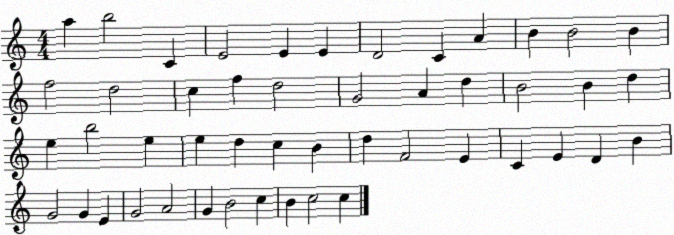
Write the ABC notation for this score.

X:1
T:
M:4/4
L:1/8
K:C
a2 b4 C2 | E4 E2 E2 | D4 C2 A2 | B2 B4 B2 |
f4 d4 | c2 f2 d4 | G4 A2 d2 | B4 B2 d2 |
e2 b4 e2 | e2 d2 c2 B2 | d2 F4 E2 | C2 E2 D2 B2 |
G4 G2 E2 | G4 A4 | G2 B4 c2 | B2 c4 c2 |]